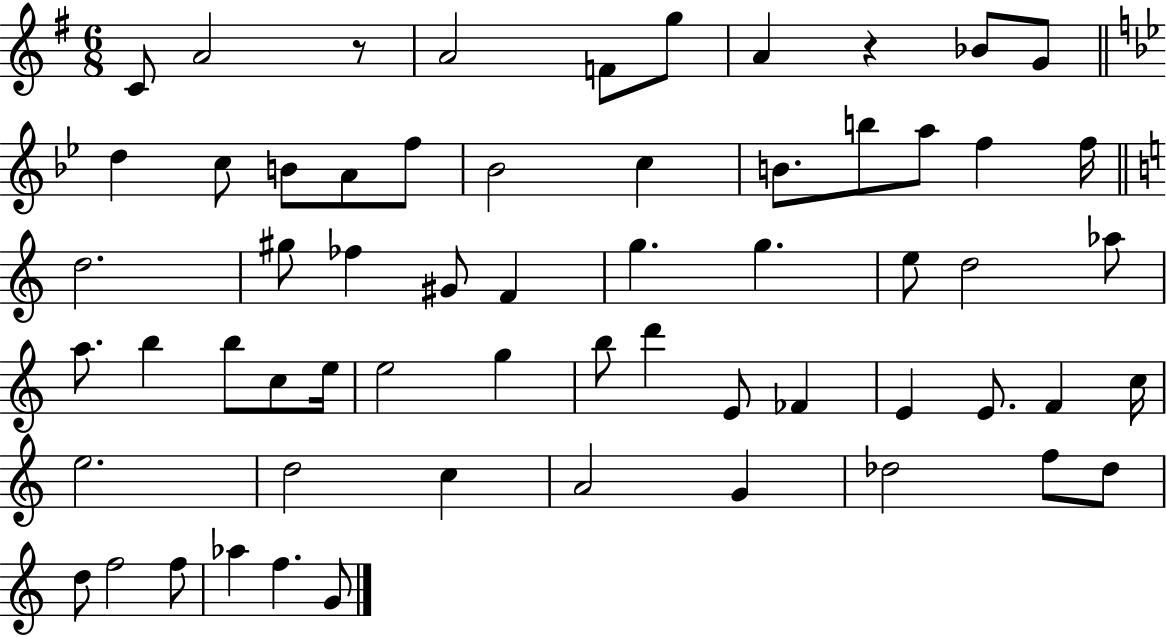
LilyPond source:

{
  \clef treble
  \numericTimeSignature
  \time 6/8
  \key g \major
  c'8 a'2 r8 | a'2 f'8 g''8 | a'4 r4 bes'8 g'8 | \bar "||" \break \key bes \major d''4 c''8 b'8 a'8 f''8 | bes'2 c''4 | b'8. b''8 a''8 f''4 f''16 | \bar "||" \break \key a \minor d''2. | gis''8 fes''4 gis'8 f'4 | g''4. g''4. | e''8 d''2 aes''8 | \break a''8. b''4 b''8 c''8 e''16 | e''2 g''4 | b''8 d'''4 e'8 fes'4 | e'4 e'8. f'4 c''16 | \break e''2. | d''2 c''4 | a'2 g'4 | des''2 f''8 des''8 | \break d''8 f''2 f''8 | aes''4 f''4. g'8 | \bar "|."
}